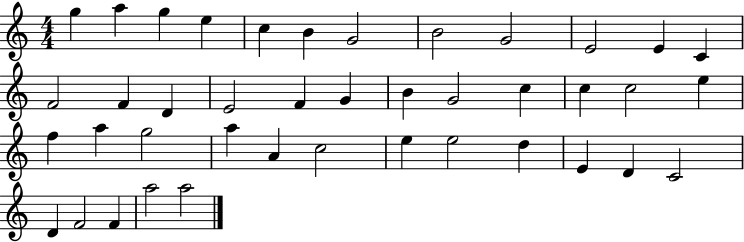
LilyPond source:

{
  \clef treble
  \numericTimeSignature
  \time 4/4
  \key c \major
  g''4 a''4 g''4 e''4 | c''4 b'4 g'2 | b'2 g'2 | e'2 e'4 c'4 | \break f'2 f'4 d'4 | e'2 f'4 g'4 | b'4 g'2 c''4 | c''4 c''2 e''4 | \break f''4 a''4 g''2 | a''4 a'4 c''2 | e''4 e''2 d''4 | e'4 d'4 c'2 | \break d'4 f'2 f'4 | a''2 a''2 | \bar "|."
}